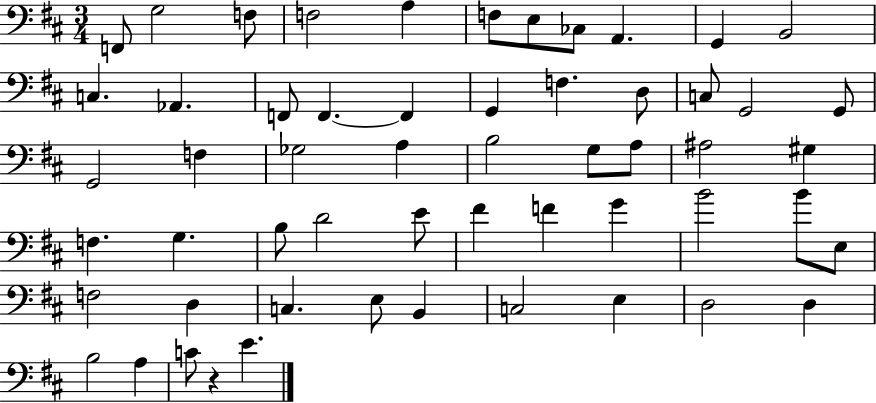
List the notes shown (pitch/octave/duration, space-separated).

F2/e G3/h F3/e F3/h A3/q F3/e E3/e Cb3/e A2/q. G2/q B2/h C3/q. Ab2/q. F2/e F2/q. F2/q G2/q F3/q. D3/e C3/e G2/h G2/e G2/h F3/q Gb3/h A3/q B3/h G3/e A3/e A#3/h G#3/q F3/q. G3/q. B3/e D4/h E4/e F#4/q F4/q G4/q B4/h B4/e E3/e F3/h D3/q C3/q. E3/e B2/q C3/h E3/q D3/h D3/q B3/h A3/q C4/e R/q E4/q.